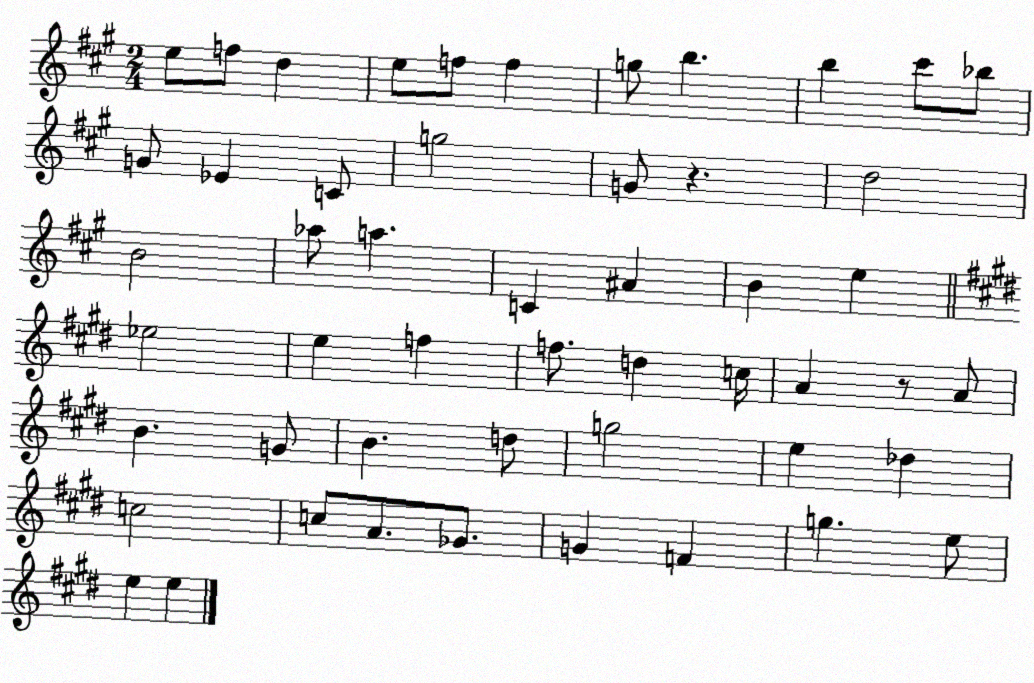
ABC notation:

X:1
T:
M:2/4
L:1/8
K:A
e =f d2 | e =f =f2 | =g b3 | b2 c' _b |
=G _E2 =C | =g4 | =G z3 | d4 |
B4 | _a =a3 | =C2 ^A2 | B2 e2 ||
K:E
_e4 | e2 =f2 | =f3/2 =d2 =c/2 | A2 z A |
B3 =G | B3 =d | =g4 | e2 _d2 |
=c4 | =c A3/2 _G3/2 | =G2 =F2 | =g3 e |
e2 e2 |]